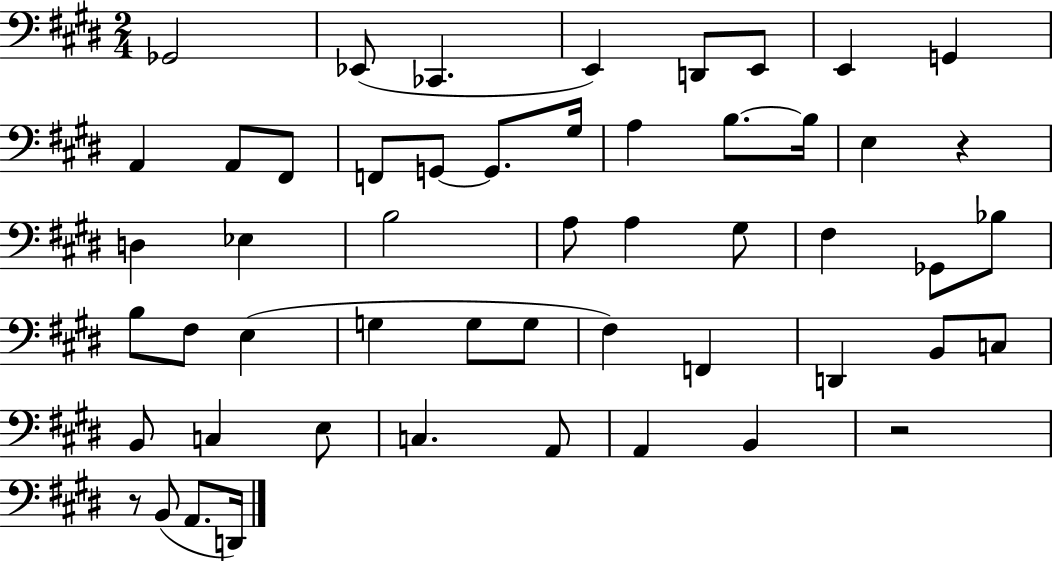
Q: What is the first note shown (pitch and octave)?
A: Gb2